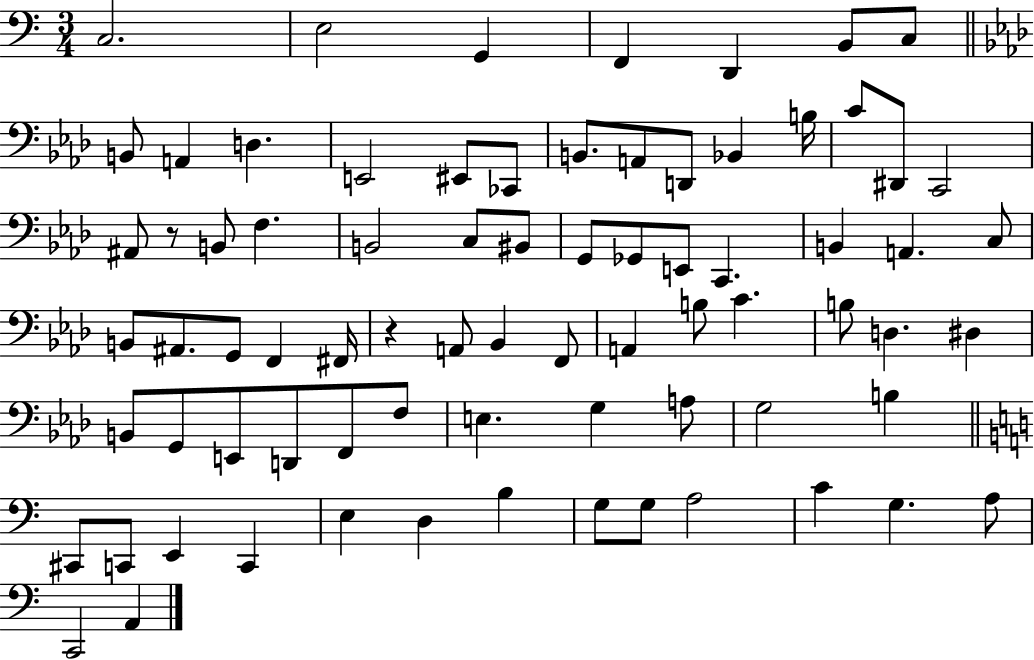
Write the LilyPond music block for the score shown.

{
  \clef bass
  \numericTimeSignature
  \time 3/4
  \key c \major
  c2. | e2 g,4 | f,4 d,4 b,8 c8 | \bar "||" \break \key aes \major b,8 a,4 d4. | e,2 eis,8 ces,8 | b,8. a,8 d,8 bes,4 b16 | c'8 dis,8 c,2 | \break ais,8 r8 b,8 f4. | b,2 c8 bis,8 | g,8 ges,8 e,8 c,4. | b,4 a,4. c8 | \break b,8 ais,8. g,8 f,4 fis,16 | r4 a,8 bes,4 f,8 | a,4 b8 c'4. | b8 d4. dis4 | \break b,8 g,8 e,8 d,8 f,8 f8 | e4. g4 a8 | g2 b4 | \bar "||" \break \key a \minor cis,8 c,8 e,4 c,4 | e4 d4 b4 | g8 g8 a2 | c'4 g4. a8 | \break c,2 a,4 | \bar "|."
}